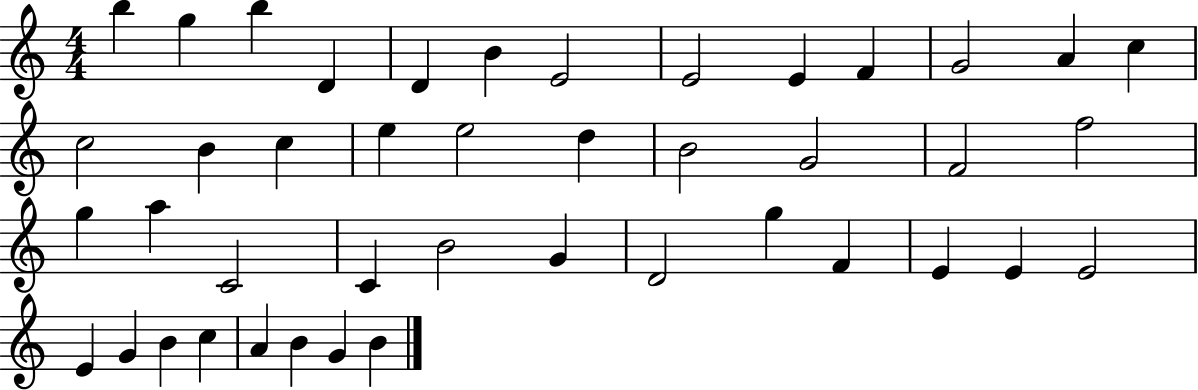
B5/q G5/q B5/q D4/q D4/q B4/q E4/h E4/h E4/q F4/q G4/h A4/q C5/q C5/h B4/q C5/q E5/q E5/h D5/q B4/h G4/h F4/h F5/h G5/q A5/q C4/h C4/q B4/h G4/q D4/h G5/q F4/q E4/q E4/q E4/h E4/q G4/q B4/q C5/q A4/q B4/q G4/q B4/q